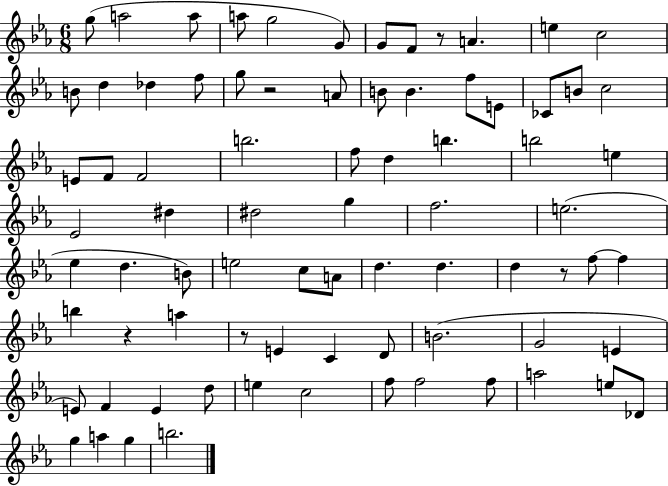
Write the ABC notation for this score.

X:1
T:
M:6/8
L:1/8
K:Eb
(g =a4 =a | =a g4 G) | G F z =A3 | =e2 c4 |
=B d2 _d2 f | g z4 =A | =B =B3 f =E | _C =B =c4 |
=E F F4 | =b6 | f d2 =b3 | =b4 =e2 |
E4 ^d2 | ^d4 g2 | f6 | (=e6 |
e2 d3 =B) | =e4 c =A | d3 d3 | d2 z f- f2 |
=b2 z2 =a2 | z =E2 C2 D | (=B6 | G4 =E2 |
=E) F2 =E2 d | =e2 c4 | f f4 f | =a4 =e _D |
g2 =a2 g2 | =b6 |]